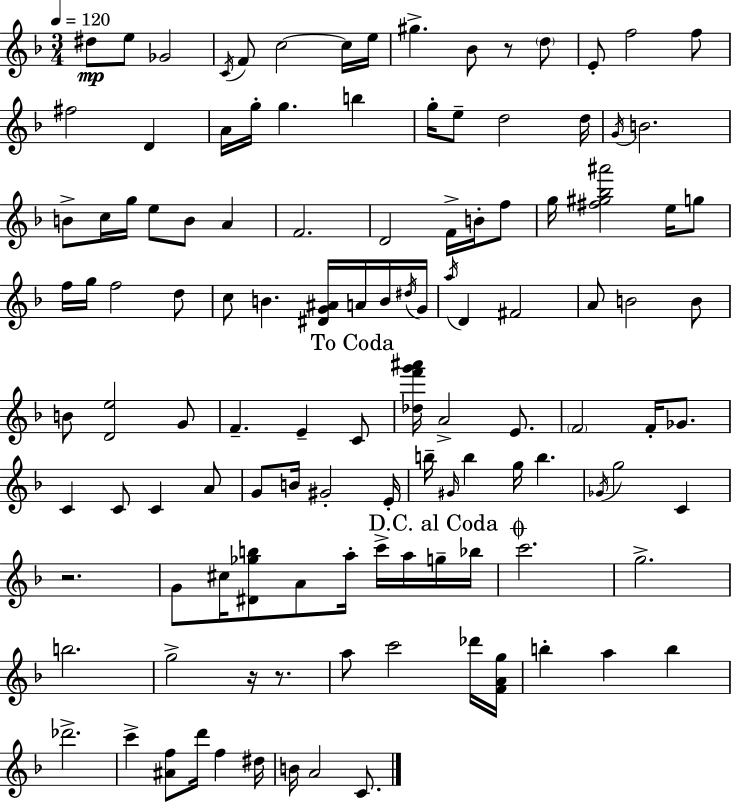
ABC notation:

X:1
T:
M:3/4
L:1/8
Q:1/4=120
K:Dm
!mp!^d e _G4 | {/C/2} F c4- c/2 e/2 | !accent!^g3 B z d | .E f4 f |
^f4 D2 | A/2 .g/2 g3 =b2 | .g/2 !tenuto!e d4 d/2 | {/G/2} =B6 |
!accent!=B c/2 g/2 e =B A2 | F6 | D4 !accent!F/2 .=B/2 f | g/2 [^f^gb^a']4 e/2 =g |
f/2 g/2 f4 d | c =B3 [^DG^A]/2 =A/2 =B/2 {/^d/2} G/2 | {/a/2} D2 ^F4 | A =B4 =B |
=B [De]4 G | !tenuto!F3 !tenuto!E2 C "^To Coda"| [_df'g'^a']/2 !accent!=A4 E3/2 | F4 .F/2 _G3/2 |
C2 C C2 A | G =B/2 .^G4 .E/2 | !tenuto!=b/2 {^G/2} =b2 =g/2 =b3 | {/_G/2} =g4 C2 |
z6 | G ^c/2 [^D_g=b] A .a/2 !accent!=c'/2 a/2 !tenuto!=g/2 _b/2 "^D.C. al Coda"| !coda!c'6 | !accent!g6 |
=b6 | !accent!g4 z/2 z3/2 | a c'4 _d'/2 [FAg]/2 | .=b2 a2 =b2 |
!accent!_d'6 | !accent!c'2 [^Af] d'/2 f2 ^d/2 | =B/2 A4 C3/2 |]